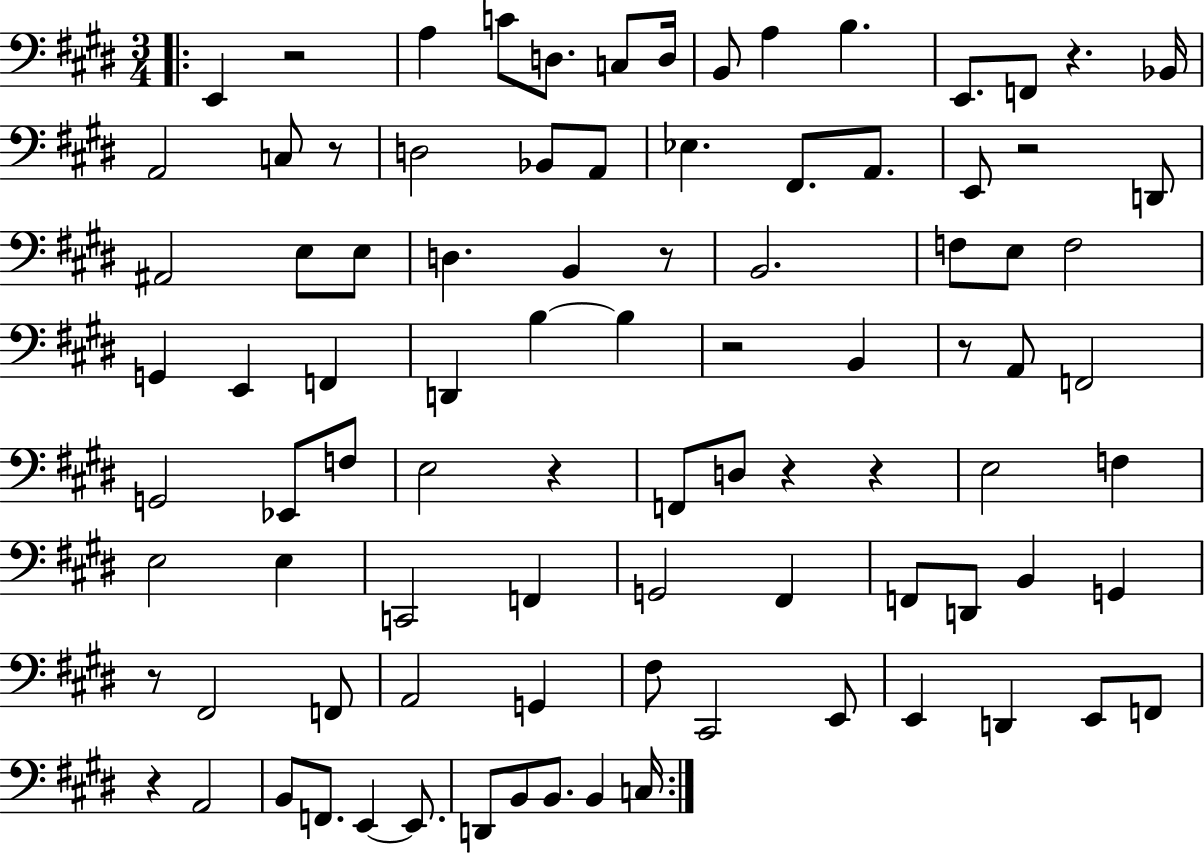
X:1
T:
M:3/4
L:1/8
K:E clef=bass
|: E,,2 z4 | A,2 =C =D,3/2 =C, =D,/2 | B,, A,2 B,3 | E,,3/2 =F,, z3 _B,,/2 |
A,,4 =C, z | =D,4 _B,, A,, | _E,3 F,,3/2 A,,3/2 | E,, z4 =D,, |
^A,,4 E, E, | =D,3 B,,2 z | B,,6 | =F, E, =F,4 |
=G,,2 E,,2 =F,,2 | =D,,2 B,2- B,2 | z4 B,,2 | z A,, =F,,4 |
=G,,4 _E,, =F, | E,4 z2 | =F,, =D, z2 z2 | E,4 =F,2 |
E,4 E,2 | =C,,4 =F,,2 | =G,,4 F,,2 | =F,, =D,, B,,2 =G,,2 |
z F,,4 =F,, | A,,4 =G,,2 | F, C,,4 E,, | E,,2 =D,,2 E,, =F,, |
z2 A,,4 | B,, =F,,3/2 E,,2- E,,3/2 | =D,, B,, B,,3/2 B,,2 =C,/2 :|